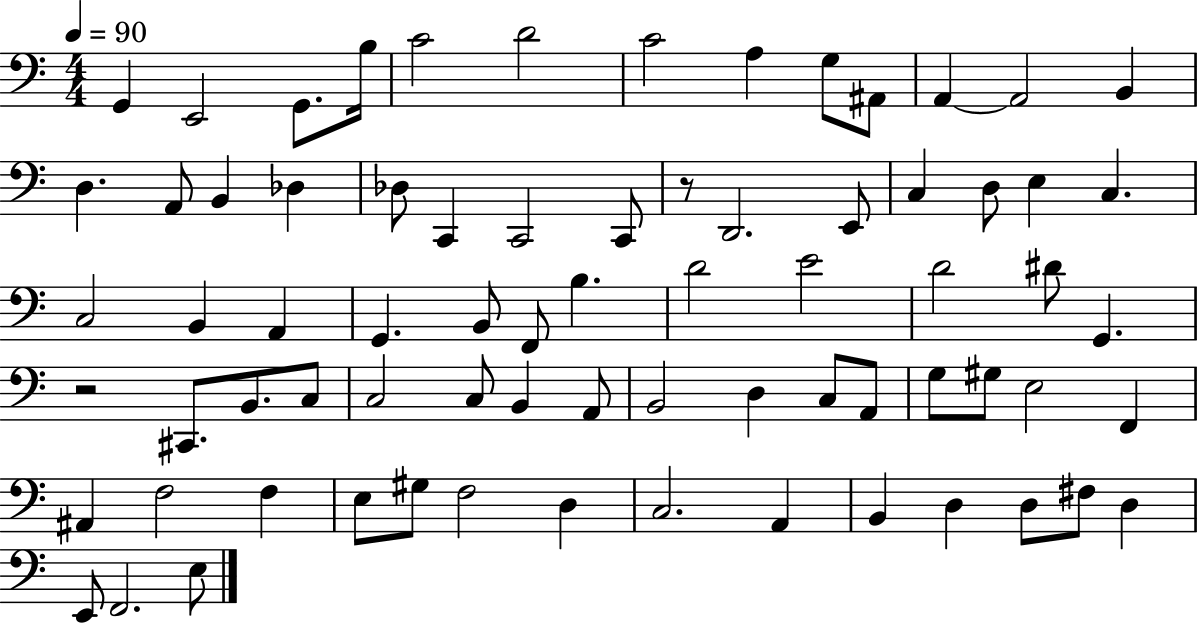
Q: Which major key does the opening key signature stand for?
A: C major